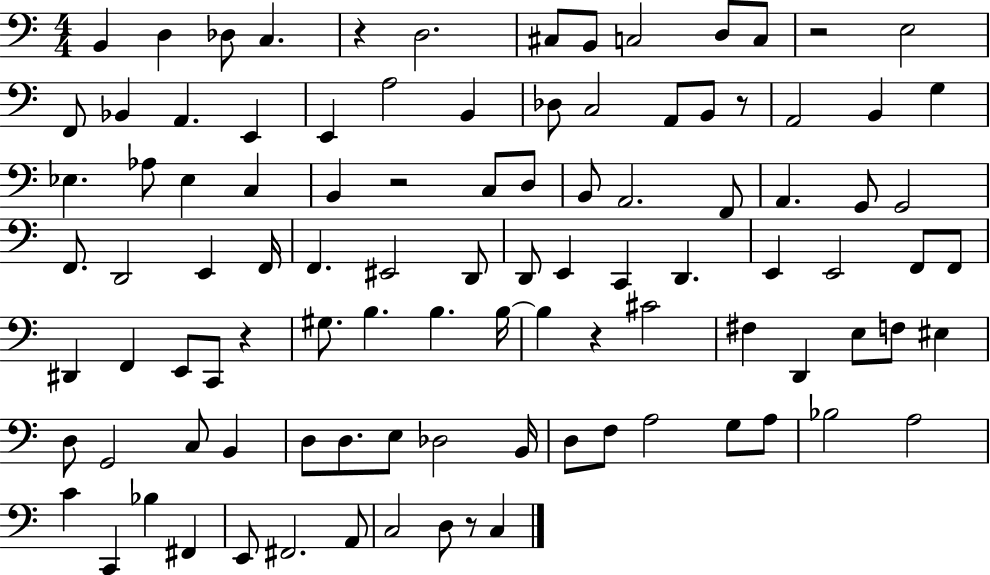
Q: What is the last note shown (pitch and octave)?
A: C3